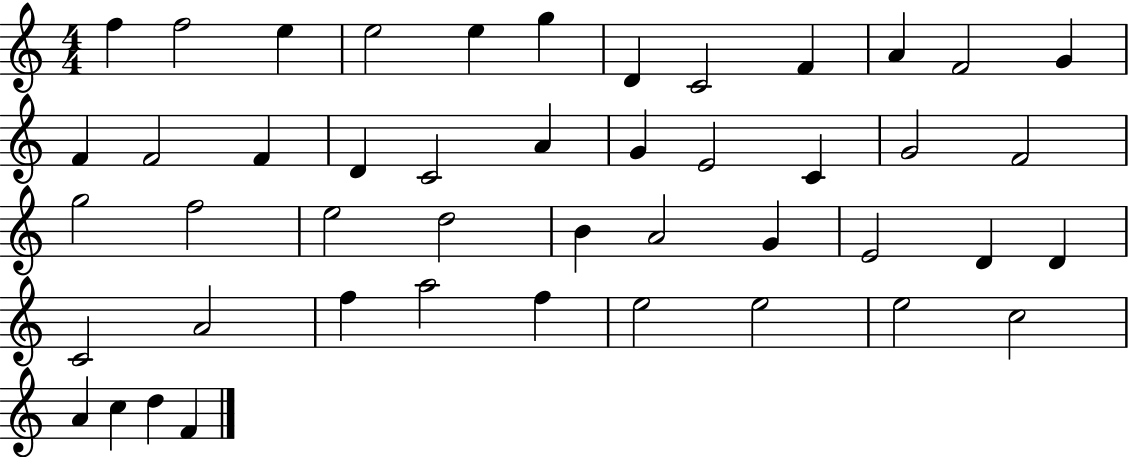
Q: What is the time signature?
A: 4/4